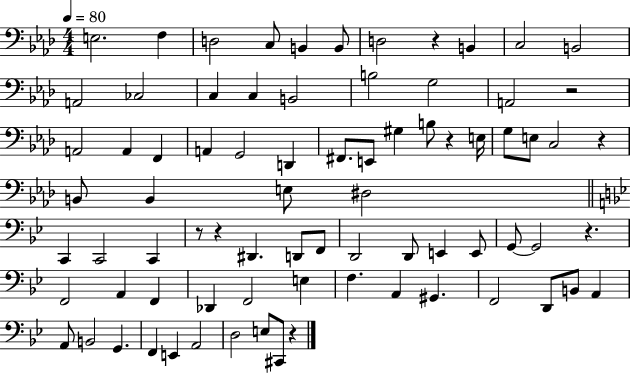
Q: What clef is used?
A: bass